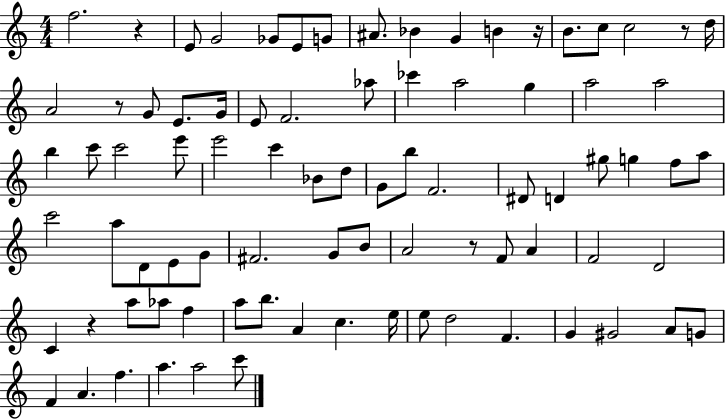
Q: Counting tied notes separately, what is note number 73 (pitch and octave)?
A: F4